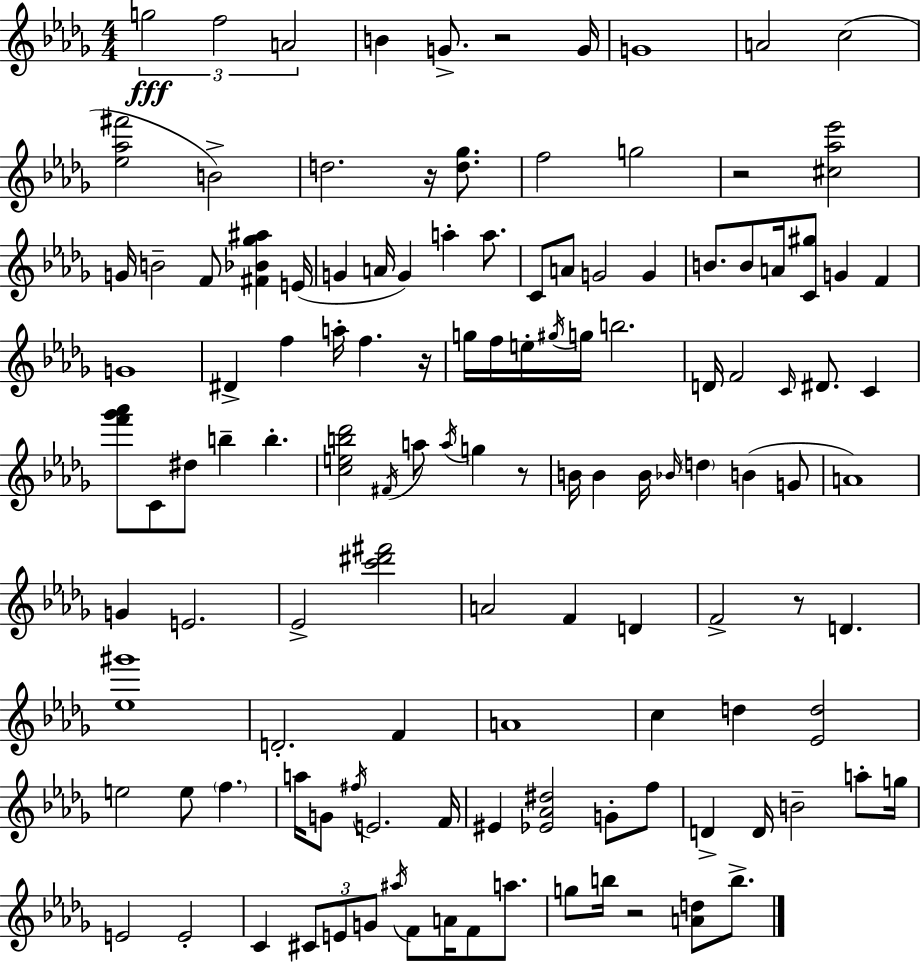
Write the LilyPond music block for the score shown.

{
  \clef treble
  \numericTimeSignature
  \time 4/4
  \key bes \minor
  \tuplet 3/2 { g''2\fff f''2 a'2 } | b'4 g'8.-> r2 g'16 | g'1 | a'2 c''2( | \break <ees'' aes'' fis'''>2 b'2->) | d''2. r16 <d'' ges''>8. | f''2 g''2 | r2 <cis'' aes'' ees'''>2 | \break g'16 b'2-- f'8 <fis' bes' ges'' ais''>4 e'16( | g'4 a'16 g'4) a''4-. a''8. | c'8 a'8 g'2 g'4 | b'8. b'8 a'16 <c' gis''>8 g'4 f'4 | \break g'1 | dis'4-> f''4 a''16-. f''4. r16 | g''16 f''16 e''16-. \acciaccatura { gis''16 } g''16 b''2. | d'16 f'2 \grace { c'16 } dis'8. c'4 | \break <f''' ges''' aes'''>8 c'8 dis''8 b''4-- b''4.-. | <c'' e'' b'' des'''>2 \acciaccatura { fis'16 } a''8 \acciaccatura { a''16 } g''4 r8 | b'16 b'4 b'16 \grace { bes'16 } \parenthesize d''4 b'4( g'8 | a'1) | \break g'4 e'2. | ees'2-> <c''' dis''' fis'''>2 | a'2 f'4 d'4 | f'2-> r8 d'4. | \break <ees'' gis'''>1 | d'2.-. f'4 | a'1 | c''4 d''4 <ees' d''>2 | \break e''2 e''8 \parenthesize f''4. | a''16 g'8 \acciaccatura { fis''16 } e'2. f'16 | eis'4 <ees' aes' dis''>2 g'8-. f''8 | d'4-> d'16 b'2-- a''8-. g''16 | \break e'2 e'2-. | c'4 \tuplet 3/2 { cis'8 e'8 g'8 } \acciaccatura { ais''16 } f'8 a'16 f'8 a''8. | g''8 b''16 r2 <a' d''>8 b''8.-> | \bar "|."
}